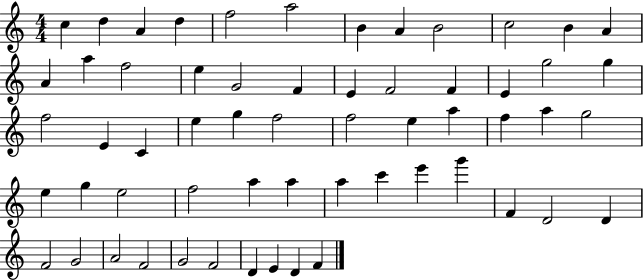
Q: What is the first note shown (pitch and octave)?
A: C5